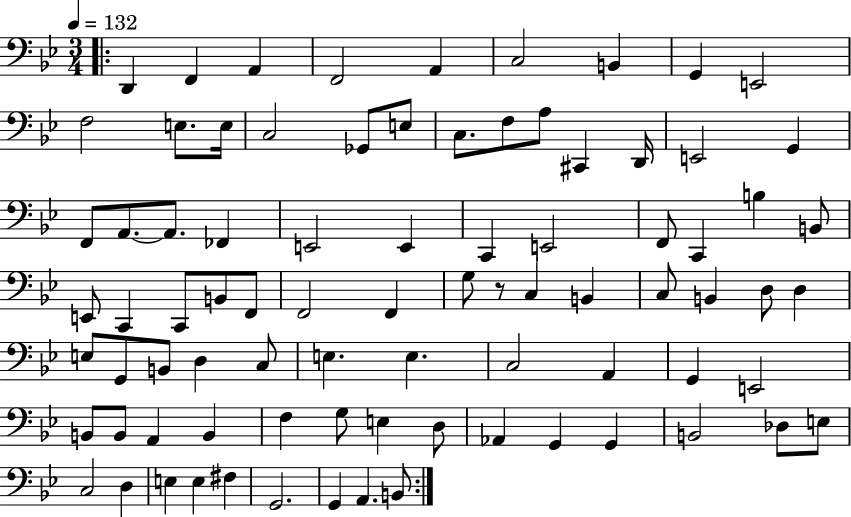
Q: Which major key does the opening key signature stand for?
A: Bb major